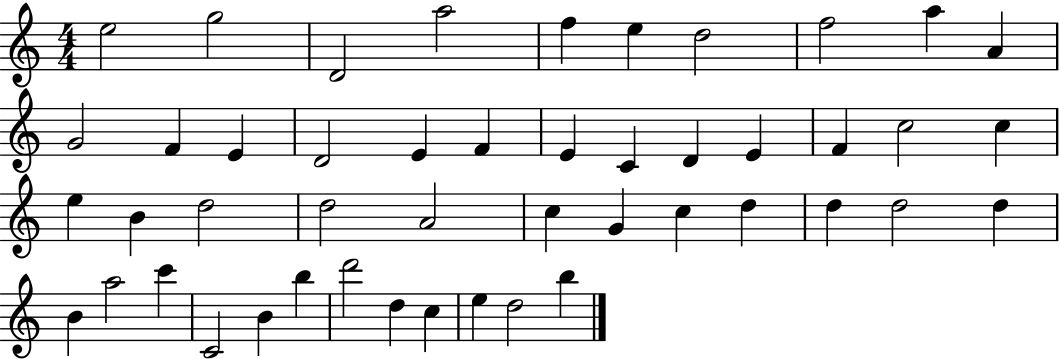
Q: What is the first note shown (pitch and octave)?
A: E5